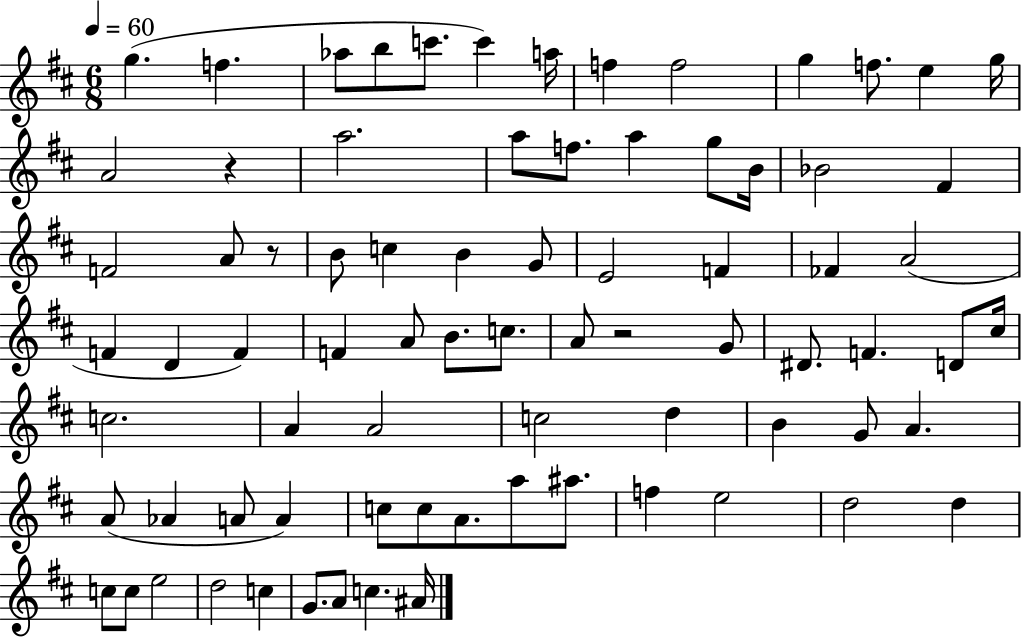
{
  \clef treble
  \numericTimeSignature
  \time 6/8
  \key d \major
  \tempo 4 = 60
  g''4.( f''4. | aes''8 b''8 c'''8. c'''4) a''16 | f''4 f''2 | g''4 f''8. e''4 g''16 | \break a'2 r4 | a''2. | a''8 f''8. a''4 g''8 b'16 | bes'2 fis'4 | \break f'2 a'8 r8 | b'8 c''4 b'4 g'8 | e'2 f'4 | fes'4 a'2( | \break f'4 d'4 f'4) | f'4 a'8 b'8. c''8. | a'8 r2 g'8 | dis'8. f'4. d'8 cis''16 | \break c''2. | a'4 a'2 | c''2 d''4 | b'4 g'8 a'4. | \break a'8( aes'4 a'8 a'4) | c''8 c''8 a'8. a''8 ais''8. | f''4 e''2 | d''2 d''4 | \break c''8 c''8 e''2 | d''2 c''4 | g'8. a'8 c''4. ais'16 | \bar "|."
}